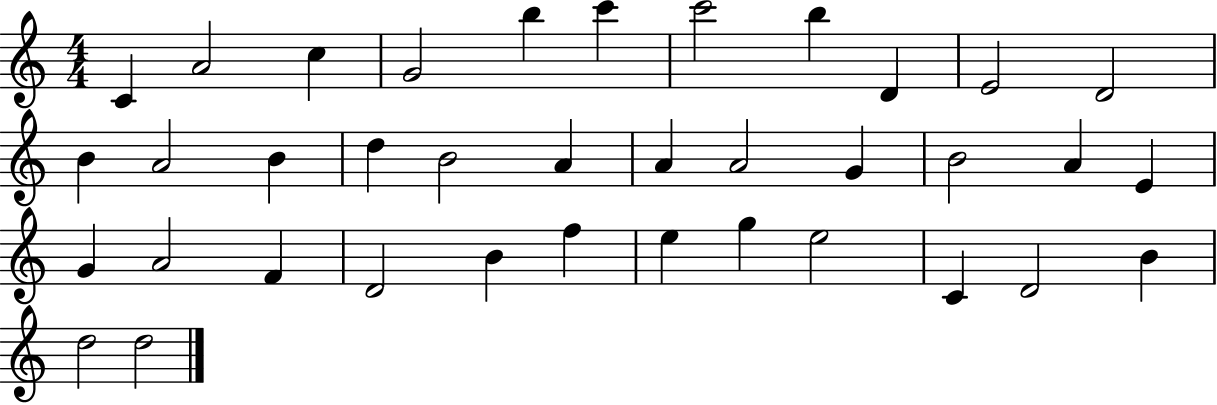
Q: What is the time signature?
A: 4/4